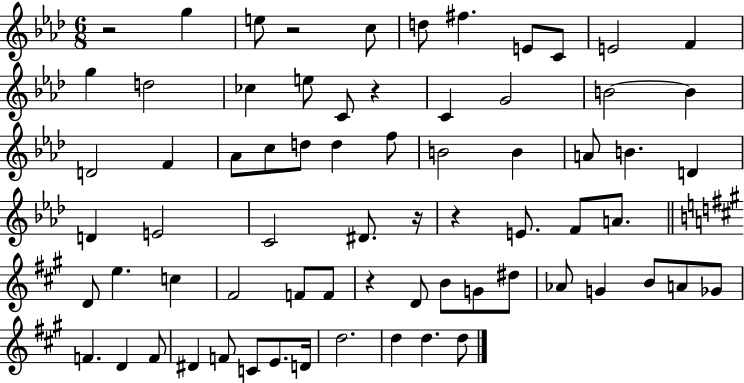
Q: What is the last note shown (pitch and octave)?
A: D5